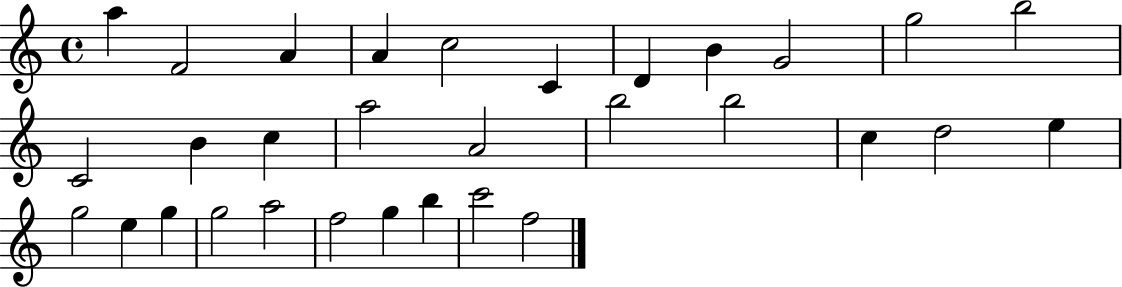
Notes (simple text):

A5/q F4/h A4/q A4/q C5/h C4/q D4/q B4/q G4/h G5/h B5/h C4/h B4/q C5/q A5/h A4/h B5/h B5/h C5/q D5/h E5/q G5/h E5/q G5/q G5/h A5/h F5/h G5/q B5/q C6/h F5/h